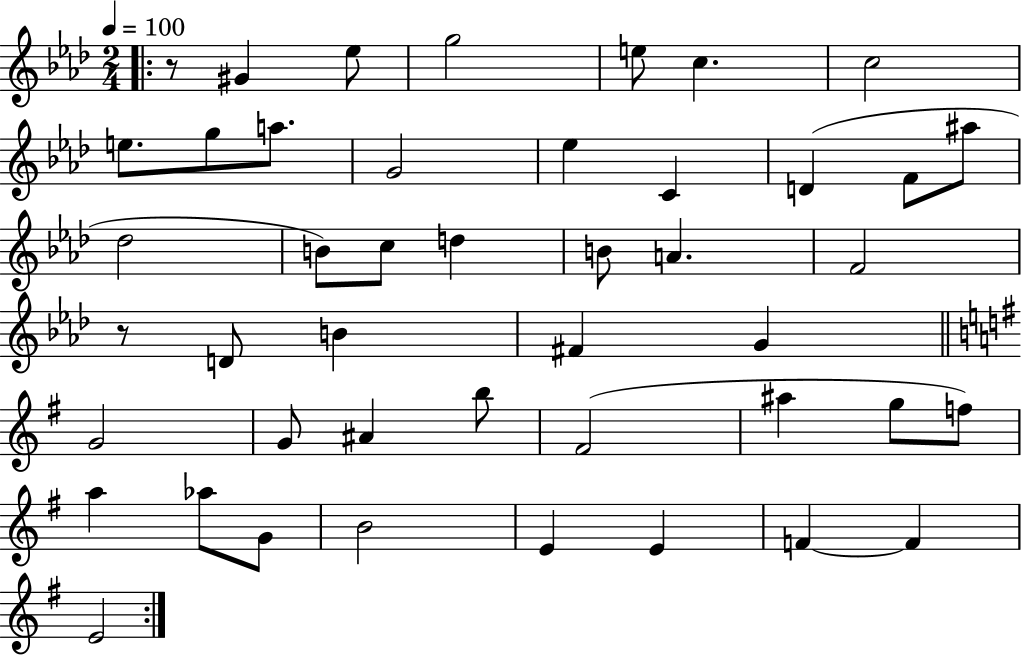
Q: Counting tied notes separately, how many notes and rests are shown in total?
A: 45